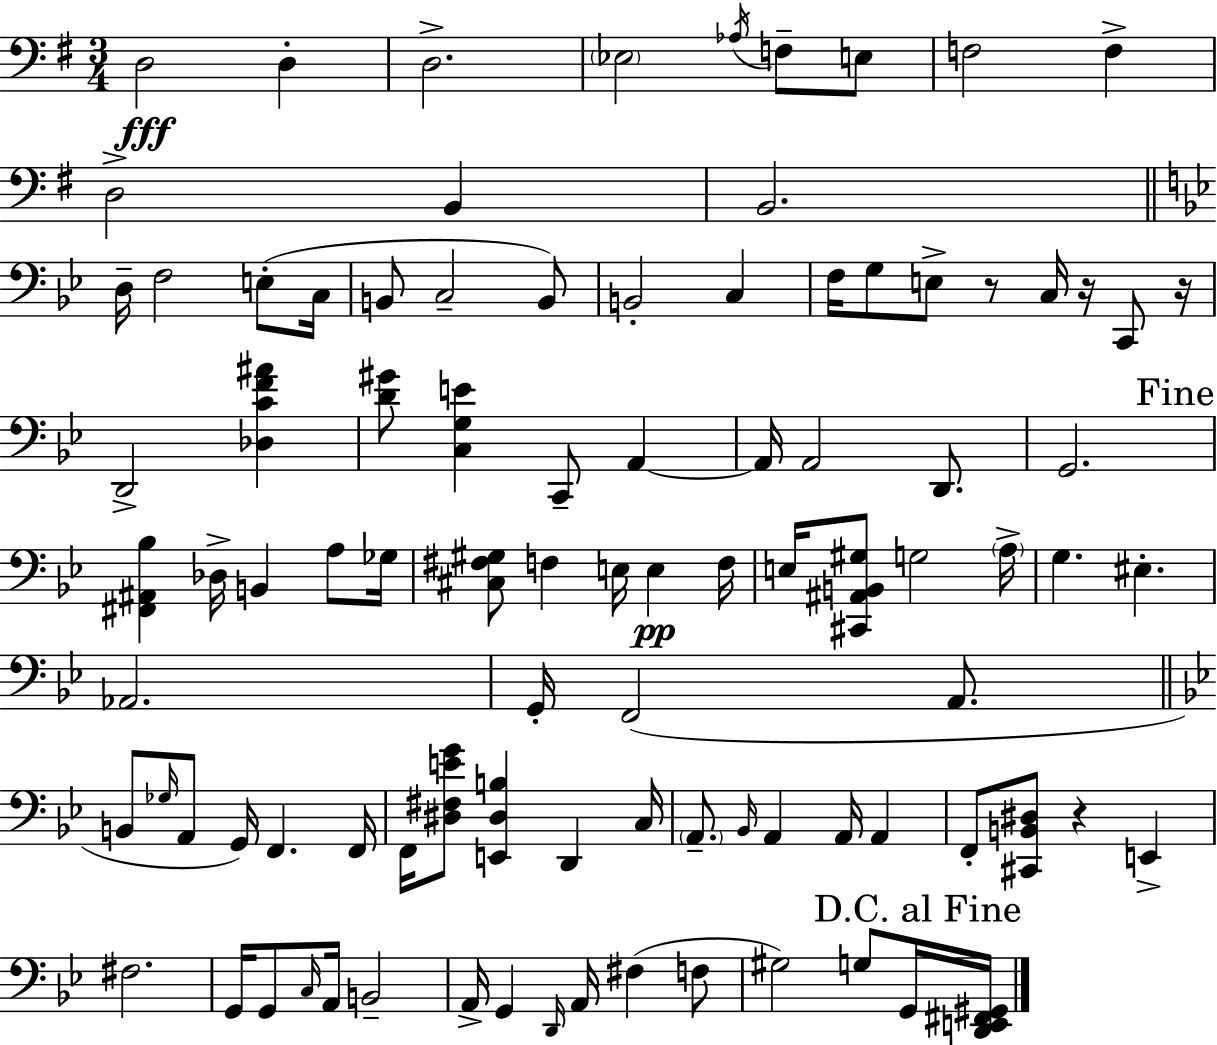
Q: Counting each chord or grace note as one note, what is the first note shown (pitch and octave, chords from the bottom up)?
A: D3